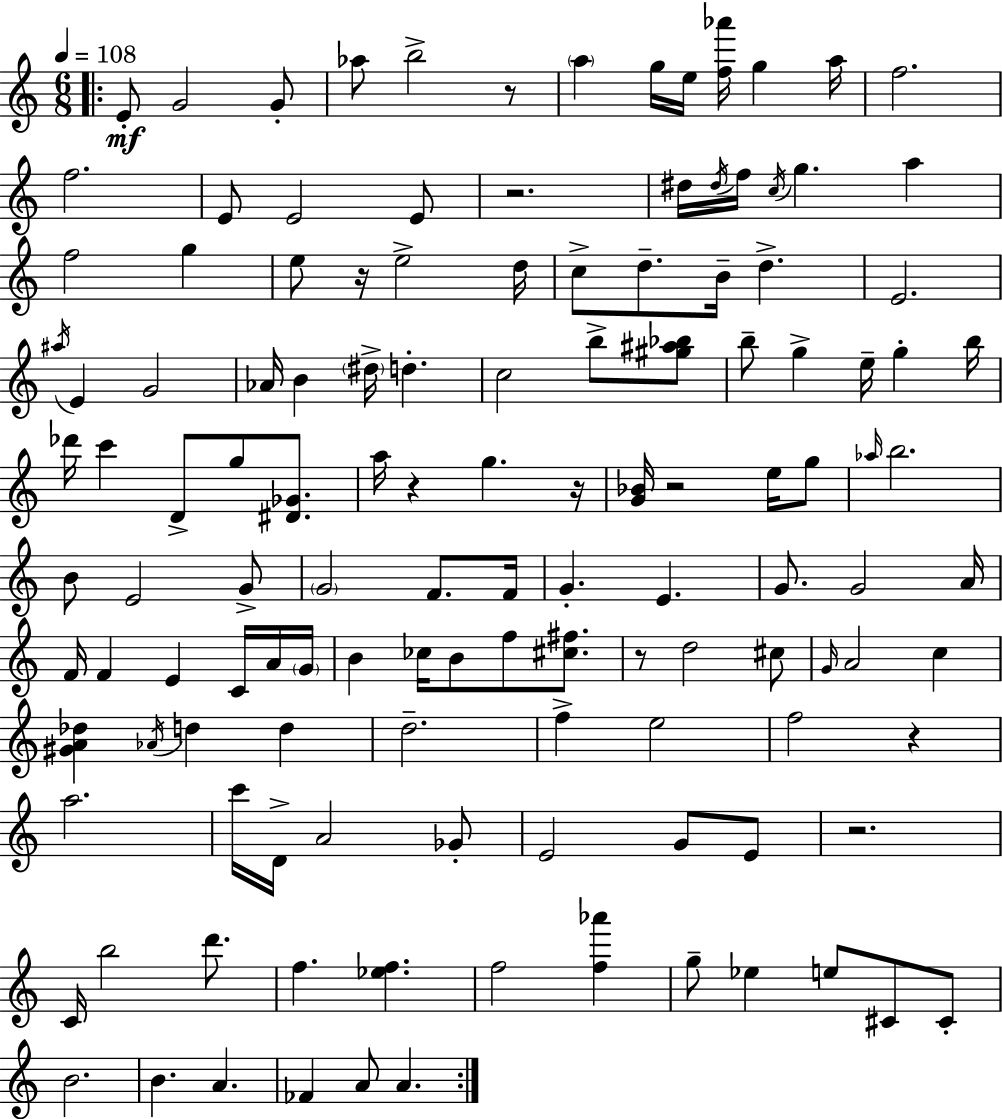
E4/e G4/h G4/e Ab5/e B5/h R/e A5/q G5/s E5/s [F5,Ab6]/s G5/q A5/s F5/h. F5/h. E4/e E4/h E4/e R/h. D#5/s {D#5/s} F5/s {C5/s} G5/q. A5/q F5/h G5/q E5/e R/s E5/h D5/s C5/e D5/e. B4/s D5/q. E4/h. {A#5/s} E4/q G4/h Ab4/s B4/q D#5/s D5/q. C5/h B5/e [G#5,A#5,Bb5]/e B5/e G5/q E5/s G5/q B5/s Db6/s C6/q D4/e G5/e [D#4,Gb4]/e. A5/s R/q G5/q. R/s [G4,Bb4]/s R/h E5/s G5/e {Ab5/s} B5/h. B4/e E4/h G4/e G4/h F4/e. F4/s G4/q. E4/q. G4/e. G4/h A4/s F4/s F4/q E4/q C4/s A4/s G4/s B4/q Cb5/s B4/e F5/e [C#5,F#5]/e. R/e D5/h C#5/e {G4/s} A4/h C5/q [G#4,A4,Db5]/q {Ab4/s} D5/q D5/q D5/h. F5/q E5/h F5/h R/q A5/h. C6/s D4/s A4/h Gb4/e E4/h G4/e E4/e R/h. C4/s B5/h D6/e. F5/q. [Eb5,F5]/q. F5/h [F5,Ab6]/q G5/e Eb5/q E5/e C#4/e C#4/e B4/h. B4/q. A4/q. Fb4/q A4/e A4/q.